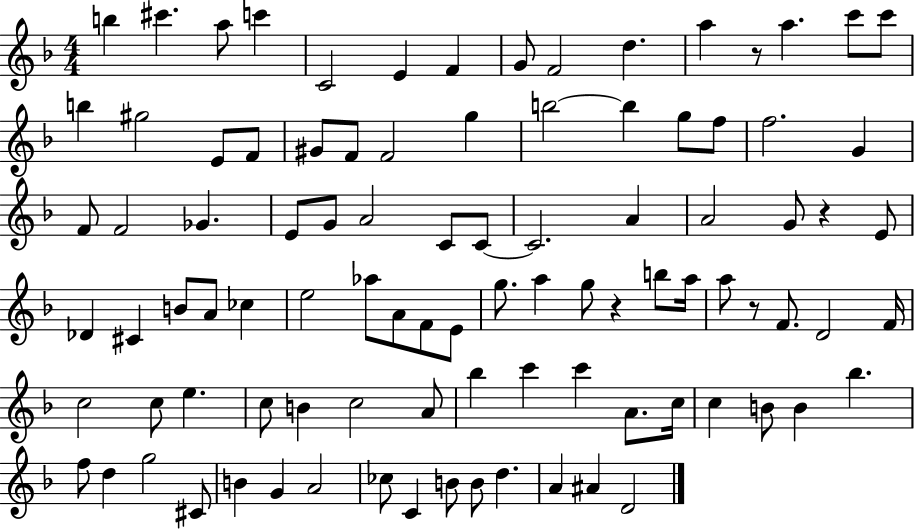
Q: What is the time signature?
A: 4/4